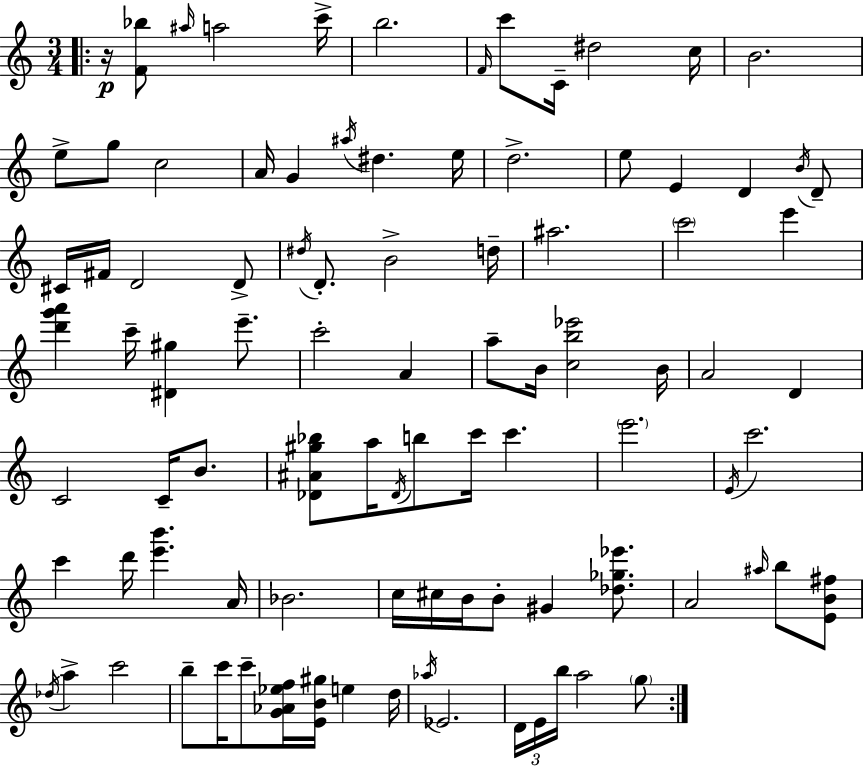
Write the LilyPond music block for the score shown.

{
  \clef treble
  \numericTimeSignature
  \time 3/4
  \key a \minor
  \repeat volta 2 { \bar ".|:" r16\p <f' bes''>8 \grace { ais''16 } a''2 c'''16-> | b''2. | \grace { f'16 } c'''8 c'16-- dis''2 c''16 | b'2. | \break e''8-> g''8 c''2 | a'16 g'4 \acciaccatura { ais''16 } dis''4. e''16 | d''2.-> | e''8 e'4 d'4 \acciaccatura { b'16 } d'8-- | \break cis'16 fis'16 d'2 d'8-> | \acciaccatura { dis''16 } d'8.-. b'2-> d''16-- | ais''2. | \parenthesize c'''2 e'''4 | \break <d''' g''' a'''>4 c'''16-- <dis' gis''>4 e'''8.-- | c'''2-. a'4 | a''8-- b'16 <c'' b'' ees'''>2 b'16 | a'2 d'4 | \break c'2 c'16-- b'8. | <des' ais' gis'' bes''>8 a''16 \acciaccatura { des'16 } b''8 c'''16 c'''4. | \parenthesize e'''2. | \acciaccatura { e'16 } c'''2. | \break c'''4 d'''16 <e''' b'''>4. a'16 | bes'2. | c''16 cis''16 b'16 b'8-. gis'4 <des'' ges'' ees'''>8. | a'2 \grace { ais''16 } b''8 <e' b' fis''>8 | \break \acciaccatura { des''16 } a''4-> c'''2 | b''8-- c'''16 c'''8-- <g' aes' ees'' f''>16 <e' b' gis''>16 e''4 d''16 | \acciaccatura { aes''16 } ees'2. | \tuplet 3/2 { d'16 e'16 b''16 } a''2 \parenthesize g''8 | \break }
}